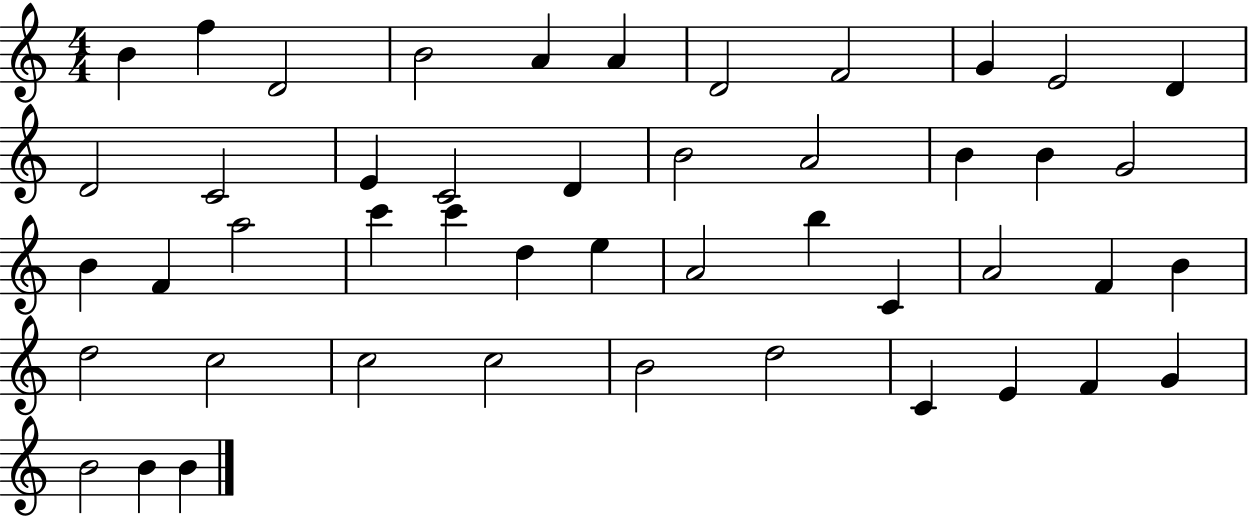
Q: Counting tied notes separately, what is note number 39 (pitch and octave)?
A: B4